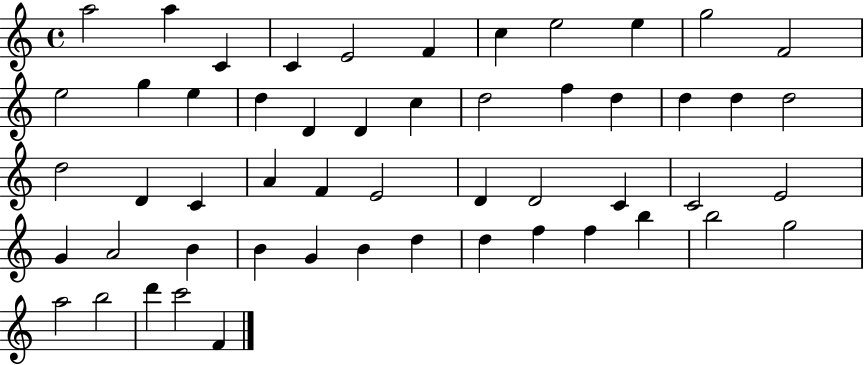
{
  \clef treble
  \time 4/4
  \defaultTimeSignature
  \key c \major
  a''2 a''4 c'4 | c'4 e'2 f'4 | c''4 e''2 e''4 | g''2 f'2 | \break e''2 g''4 e''4 | d''4 d'4 d'4 c''4 | d''2 f''4 d''4 | d''4 d''4 d''2 | \break d''2 d'4 c'4 | a'4 f'4 e'2 | d'4 d'2 c'4 | c'2 e'2 | \break g'4 a'2 b'4 | b'4 g'4 b'4 d''4 | d''4 f''4 f''4 b''4 | b''2 g''2 | \break a''2 b''2 | d'''4 c'''2 f'4 | \bar "|."
}